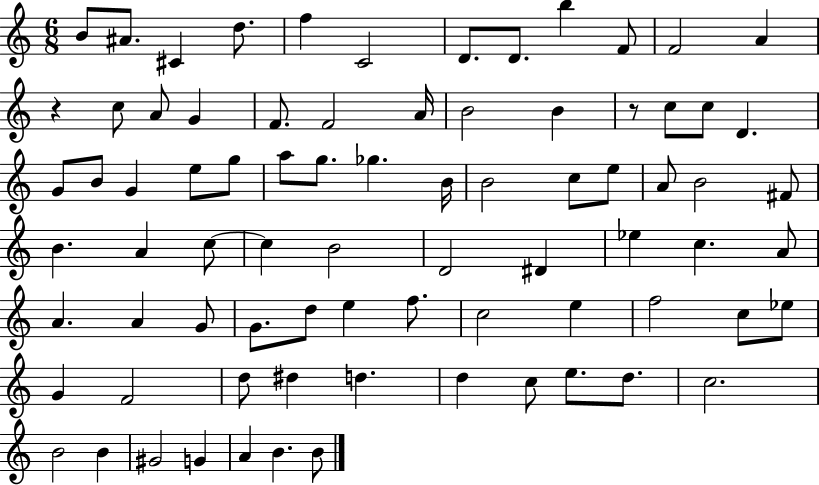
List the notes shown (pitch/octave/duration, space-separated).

B4/e A#4/e. C#4/q D5/e. F5/q C4/h D4/e. D4/e. B5/q F4/e F4/h A4/q R/q C5/e A4/e G4/q F4/e. F4/h A4/s B4/h B4/q R/e C5/e C5/e D4/q. G4/e B4/e G4/q E5/e G5/e A5/e G5/e. Gb5/q. B4/s B4/h C5/e E5/e A4/e B4/h F#4/e B4/q. A4/q C5/e C5/q B4/h D4/h D#4/q Eb5/q C5/q. A4/e A4/q. A4/q G4/e G4/e. D5/e E5/q F5/e. C5/h E5/q F5/h C5/e Eb5/e G4/q F4/h D5/e D#5/q D5/q. D5/q C5/e E5/e. D5/e. C5/h. B4/h B4/q G#4/h G4/q A4/q B4/q. B4/e